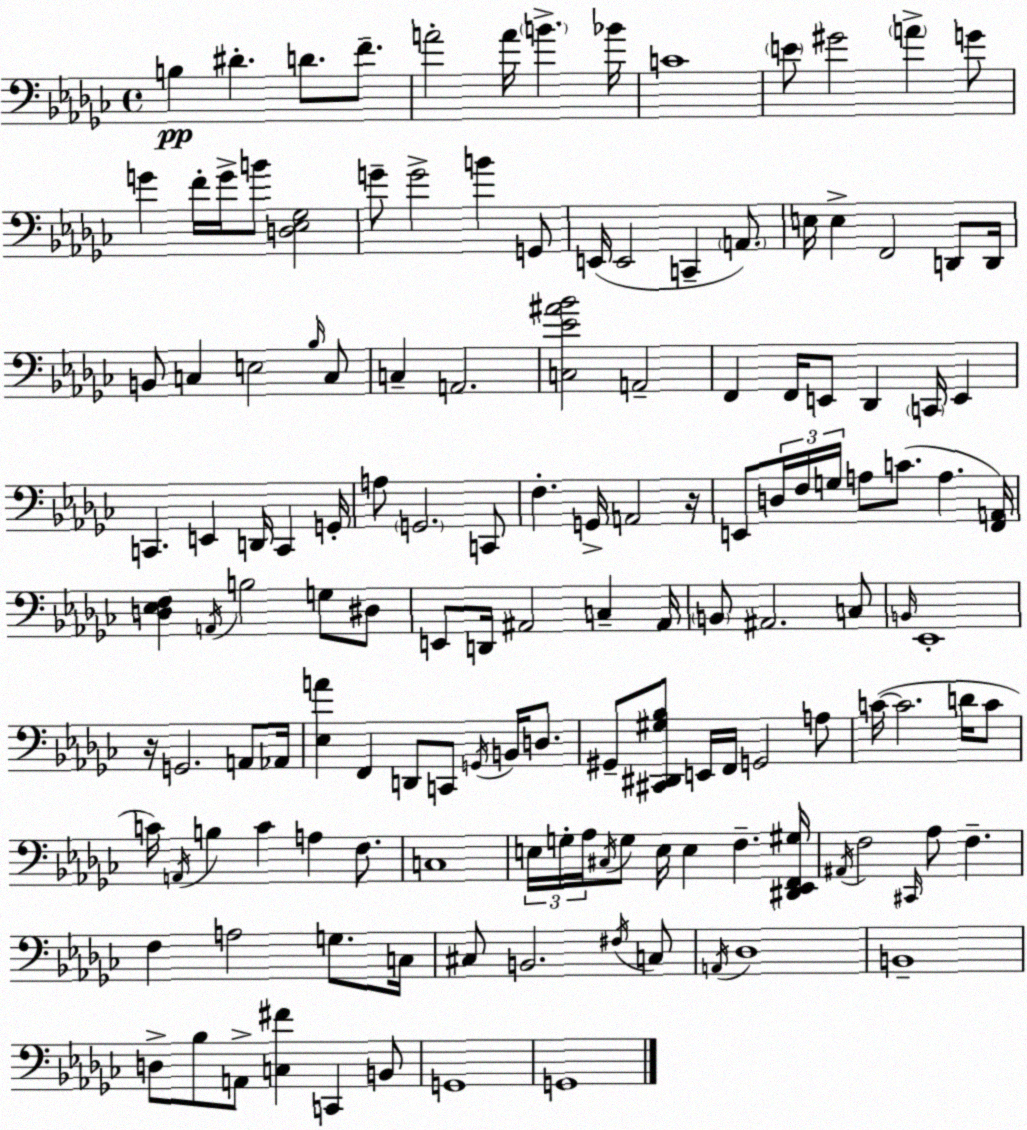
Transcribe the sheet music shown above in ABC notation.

X:1
T:
M:C
L:1/8
K:Ebm clef=bass
!pp!=B,2 .^D3 =D3/2 !tenuto!F3/2 | .=A4 =A/2 !accent!=B3 _B/2 | =C8 | =E ^G4 !accent!=A2 =G |
=G2 .F/2 !accent!=G/2 =B [=D,E,_G,]4 | !tenuto!=G !accent!=G4 =B2 =G,, | (=E,,/2 =E,,4 !tenuto!=C,,2 =A,,3/2) | =E,/2 !accent!=E,2 F,,4 =D,, =D,,/2 |
=B,, =C,2 =E,4 {_B,/2} =C, | !tenuto!=C,2 =A,,6 | [=C,E^AB]4 !tenuto!=A,,4 | F,,2 F,,/2 =E,, D,,2 =C,,/2 =E,,2 |
=C,,3 =E,,2 =D,,/2 =C,,2 .=G,,/2 | =A, =G,,6 =C,, | .F,3 !accent!=G,,/2 =A,,4 z/2 | =E,, (3=D,/2 F,/2 =G,/2 =A, (=C3/2 =A,3 [F,,=A,,]/2) |
[=D,E,F,]2 {/=A,,/2} =B,4 =G, ^D, | =E,, =D,,/2 ^A,,4 !tenuto!=C,2 ^A,,/2 | =B,, ^A,,6 =C, | {=B,,/2} .E,,8 |
z/2 =G,,6 =A,, _A,,/2 | [E,=A]2 F,,2 =D,, =C,, {/=G,,/2} =B,,/2 =D,3/2 | !tenuto!^G,, [^C,,^D,,^G,B,] =E,,/2 F,,/2 =G,,4 =A, | (=C/2- =C6 =D/2 =C |
=C/2) {/=A,,/2} =B,2 =C2 =A,2 F,3/2 | =C,8 | (3=E,/2 .=G,/2 A,/2 {/^C,/2} =G, =E,/2 =E,2 !tenuto!F,3 [^D,,_E,,F,,^G,]/2 | {/^A,,/2} F,4 {^C,,/2} _A, !tenuto!F,3 |
F,2 =A,4 =G,3/2 =C,/2 | ^C, =B,,6 {/^F,/2} =C, | {/=A,,/2} D,8 | !tenuto!=B,,8 |
!accent!=D, B, !accent!=A,, [=C,^F]2 =C,,2 =B,, | =G,,8 | =G,,8 |]